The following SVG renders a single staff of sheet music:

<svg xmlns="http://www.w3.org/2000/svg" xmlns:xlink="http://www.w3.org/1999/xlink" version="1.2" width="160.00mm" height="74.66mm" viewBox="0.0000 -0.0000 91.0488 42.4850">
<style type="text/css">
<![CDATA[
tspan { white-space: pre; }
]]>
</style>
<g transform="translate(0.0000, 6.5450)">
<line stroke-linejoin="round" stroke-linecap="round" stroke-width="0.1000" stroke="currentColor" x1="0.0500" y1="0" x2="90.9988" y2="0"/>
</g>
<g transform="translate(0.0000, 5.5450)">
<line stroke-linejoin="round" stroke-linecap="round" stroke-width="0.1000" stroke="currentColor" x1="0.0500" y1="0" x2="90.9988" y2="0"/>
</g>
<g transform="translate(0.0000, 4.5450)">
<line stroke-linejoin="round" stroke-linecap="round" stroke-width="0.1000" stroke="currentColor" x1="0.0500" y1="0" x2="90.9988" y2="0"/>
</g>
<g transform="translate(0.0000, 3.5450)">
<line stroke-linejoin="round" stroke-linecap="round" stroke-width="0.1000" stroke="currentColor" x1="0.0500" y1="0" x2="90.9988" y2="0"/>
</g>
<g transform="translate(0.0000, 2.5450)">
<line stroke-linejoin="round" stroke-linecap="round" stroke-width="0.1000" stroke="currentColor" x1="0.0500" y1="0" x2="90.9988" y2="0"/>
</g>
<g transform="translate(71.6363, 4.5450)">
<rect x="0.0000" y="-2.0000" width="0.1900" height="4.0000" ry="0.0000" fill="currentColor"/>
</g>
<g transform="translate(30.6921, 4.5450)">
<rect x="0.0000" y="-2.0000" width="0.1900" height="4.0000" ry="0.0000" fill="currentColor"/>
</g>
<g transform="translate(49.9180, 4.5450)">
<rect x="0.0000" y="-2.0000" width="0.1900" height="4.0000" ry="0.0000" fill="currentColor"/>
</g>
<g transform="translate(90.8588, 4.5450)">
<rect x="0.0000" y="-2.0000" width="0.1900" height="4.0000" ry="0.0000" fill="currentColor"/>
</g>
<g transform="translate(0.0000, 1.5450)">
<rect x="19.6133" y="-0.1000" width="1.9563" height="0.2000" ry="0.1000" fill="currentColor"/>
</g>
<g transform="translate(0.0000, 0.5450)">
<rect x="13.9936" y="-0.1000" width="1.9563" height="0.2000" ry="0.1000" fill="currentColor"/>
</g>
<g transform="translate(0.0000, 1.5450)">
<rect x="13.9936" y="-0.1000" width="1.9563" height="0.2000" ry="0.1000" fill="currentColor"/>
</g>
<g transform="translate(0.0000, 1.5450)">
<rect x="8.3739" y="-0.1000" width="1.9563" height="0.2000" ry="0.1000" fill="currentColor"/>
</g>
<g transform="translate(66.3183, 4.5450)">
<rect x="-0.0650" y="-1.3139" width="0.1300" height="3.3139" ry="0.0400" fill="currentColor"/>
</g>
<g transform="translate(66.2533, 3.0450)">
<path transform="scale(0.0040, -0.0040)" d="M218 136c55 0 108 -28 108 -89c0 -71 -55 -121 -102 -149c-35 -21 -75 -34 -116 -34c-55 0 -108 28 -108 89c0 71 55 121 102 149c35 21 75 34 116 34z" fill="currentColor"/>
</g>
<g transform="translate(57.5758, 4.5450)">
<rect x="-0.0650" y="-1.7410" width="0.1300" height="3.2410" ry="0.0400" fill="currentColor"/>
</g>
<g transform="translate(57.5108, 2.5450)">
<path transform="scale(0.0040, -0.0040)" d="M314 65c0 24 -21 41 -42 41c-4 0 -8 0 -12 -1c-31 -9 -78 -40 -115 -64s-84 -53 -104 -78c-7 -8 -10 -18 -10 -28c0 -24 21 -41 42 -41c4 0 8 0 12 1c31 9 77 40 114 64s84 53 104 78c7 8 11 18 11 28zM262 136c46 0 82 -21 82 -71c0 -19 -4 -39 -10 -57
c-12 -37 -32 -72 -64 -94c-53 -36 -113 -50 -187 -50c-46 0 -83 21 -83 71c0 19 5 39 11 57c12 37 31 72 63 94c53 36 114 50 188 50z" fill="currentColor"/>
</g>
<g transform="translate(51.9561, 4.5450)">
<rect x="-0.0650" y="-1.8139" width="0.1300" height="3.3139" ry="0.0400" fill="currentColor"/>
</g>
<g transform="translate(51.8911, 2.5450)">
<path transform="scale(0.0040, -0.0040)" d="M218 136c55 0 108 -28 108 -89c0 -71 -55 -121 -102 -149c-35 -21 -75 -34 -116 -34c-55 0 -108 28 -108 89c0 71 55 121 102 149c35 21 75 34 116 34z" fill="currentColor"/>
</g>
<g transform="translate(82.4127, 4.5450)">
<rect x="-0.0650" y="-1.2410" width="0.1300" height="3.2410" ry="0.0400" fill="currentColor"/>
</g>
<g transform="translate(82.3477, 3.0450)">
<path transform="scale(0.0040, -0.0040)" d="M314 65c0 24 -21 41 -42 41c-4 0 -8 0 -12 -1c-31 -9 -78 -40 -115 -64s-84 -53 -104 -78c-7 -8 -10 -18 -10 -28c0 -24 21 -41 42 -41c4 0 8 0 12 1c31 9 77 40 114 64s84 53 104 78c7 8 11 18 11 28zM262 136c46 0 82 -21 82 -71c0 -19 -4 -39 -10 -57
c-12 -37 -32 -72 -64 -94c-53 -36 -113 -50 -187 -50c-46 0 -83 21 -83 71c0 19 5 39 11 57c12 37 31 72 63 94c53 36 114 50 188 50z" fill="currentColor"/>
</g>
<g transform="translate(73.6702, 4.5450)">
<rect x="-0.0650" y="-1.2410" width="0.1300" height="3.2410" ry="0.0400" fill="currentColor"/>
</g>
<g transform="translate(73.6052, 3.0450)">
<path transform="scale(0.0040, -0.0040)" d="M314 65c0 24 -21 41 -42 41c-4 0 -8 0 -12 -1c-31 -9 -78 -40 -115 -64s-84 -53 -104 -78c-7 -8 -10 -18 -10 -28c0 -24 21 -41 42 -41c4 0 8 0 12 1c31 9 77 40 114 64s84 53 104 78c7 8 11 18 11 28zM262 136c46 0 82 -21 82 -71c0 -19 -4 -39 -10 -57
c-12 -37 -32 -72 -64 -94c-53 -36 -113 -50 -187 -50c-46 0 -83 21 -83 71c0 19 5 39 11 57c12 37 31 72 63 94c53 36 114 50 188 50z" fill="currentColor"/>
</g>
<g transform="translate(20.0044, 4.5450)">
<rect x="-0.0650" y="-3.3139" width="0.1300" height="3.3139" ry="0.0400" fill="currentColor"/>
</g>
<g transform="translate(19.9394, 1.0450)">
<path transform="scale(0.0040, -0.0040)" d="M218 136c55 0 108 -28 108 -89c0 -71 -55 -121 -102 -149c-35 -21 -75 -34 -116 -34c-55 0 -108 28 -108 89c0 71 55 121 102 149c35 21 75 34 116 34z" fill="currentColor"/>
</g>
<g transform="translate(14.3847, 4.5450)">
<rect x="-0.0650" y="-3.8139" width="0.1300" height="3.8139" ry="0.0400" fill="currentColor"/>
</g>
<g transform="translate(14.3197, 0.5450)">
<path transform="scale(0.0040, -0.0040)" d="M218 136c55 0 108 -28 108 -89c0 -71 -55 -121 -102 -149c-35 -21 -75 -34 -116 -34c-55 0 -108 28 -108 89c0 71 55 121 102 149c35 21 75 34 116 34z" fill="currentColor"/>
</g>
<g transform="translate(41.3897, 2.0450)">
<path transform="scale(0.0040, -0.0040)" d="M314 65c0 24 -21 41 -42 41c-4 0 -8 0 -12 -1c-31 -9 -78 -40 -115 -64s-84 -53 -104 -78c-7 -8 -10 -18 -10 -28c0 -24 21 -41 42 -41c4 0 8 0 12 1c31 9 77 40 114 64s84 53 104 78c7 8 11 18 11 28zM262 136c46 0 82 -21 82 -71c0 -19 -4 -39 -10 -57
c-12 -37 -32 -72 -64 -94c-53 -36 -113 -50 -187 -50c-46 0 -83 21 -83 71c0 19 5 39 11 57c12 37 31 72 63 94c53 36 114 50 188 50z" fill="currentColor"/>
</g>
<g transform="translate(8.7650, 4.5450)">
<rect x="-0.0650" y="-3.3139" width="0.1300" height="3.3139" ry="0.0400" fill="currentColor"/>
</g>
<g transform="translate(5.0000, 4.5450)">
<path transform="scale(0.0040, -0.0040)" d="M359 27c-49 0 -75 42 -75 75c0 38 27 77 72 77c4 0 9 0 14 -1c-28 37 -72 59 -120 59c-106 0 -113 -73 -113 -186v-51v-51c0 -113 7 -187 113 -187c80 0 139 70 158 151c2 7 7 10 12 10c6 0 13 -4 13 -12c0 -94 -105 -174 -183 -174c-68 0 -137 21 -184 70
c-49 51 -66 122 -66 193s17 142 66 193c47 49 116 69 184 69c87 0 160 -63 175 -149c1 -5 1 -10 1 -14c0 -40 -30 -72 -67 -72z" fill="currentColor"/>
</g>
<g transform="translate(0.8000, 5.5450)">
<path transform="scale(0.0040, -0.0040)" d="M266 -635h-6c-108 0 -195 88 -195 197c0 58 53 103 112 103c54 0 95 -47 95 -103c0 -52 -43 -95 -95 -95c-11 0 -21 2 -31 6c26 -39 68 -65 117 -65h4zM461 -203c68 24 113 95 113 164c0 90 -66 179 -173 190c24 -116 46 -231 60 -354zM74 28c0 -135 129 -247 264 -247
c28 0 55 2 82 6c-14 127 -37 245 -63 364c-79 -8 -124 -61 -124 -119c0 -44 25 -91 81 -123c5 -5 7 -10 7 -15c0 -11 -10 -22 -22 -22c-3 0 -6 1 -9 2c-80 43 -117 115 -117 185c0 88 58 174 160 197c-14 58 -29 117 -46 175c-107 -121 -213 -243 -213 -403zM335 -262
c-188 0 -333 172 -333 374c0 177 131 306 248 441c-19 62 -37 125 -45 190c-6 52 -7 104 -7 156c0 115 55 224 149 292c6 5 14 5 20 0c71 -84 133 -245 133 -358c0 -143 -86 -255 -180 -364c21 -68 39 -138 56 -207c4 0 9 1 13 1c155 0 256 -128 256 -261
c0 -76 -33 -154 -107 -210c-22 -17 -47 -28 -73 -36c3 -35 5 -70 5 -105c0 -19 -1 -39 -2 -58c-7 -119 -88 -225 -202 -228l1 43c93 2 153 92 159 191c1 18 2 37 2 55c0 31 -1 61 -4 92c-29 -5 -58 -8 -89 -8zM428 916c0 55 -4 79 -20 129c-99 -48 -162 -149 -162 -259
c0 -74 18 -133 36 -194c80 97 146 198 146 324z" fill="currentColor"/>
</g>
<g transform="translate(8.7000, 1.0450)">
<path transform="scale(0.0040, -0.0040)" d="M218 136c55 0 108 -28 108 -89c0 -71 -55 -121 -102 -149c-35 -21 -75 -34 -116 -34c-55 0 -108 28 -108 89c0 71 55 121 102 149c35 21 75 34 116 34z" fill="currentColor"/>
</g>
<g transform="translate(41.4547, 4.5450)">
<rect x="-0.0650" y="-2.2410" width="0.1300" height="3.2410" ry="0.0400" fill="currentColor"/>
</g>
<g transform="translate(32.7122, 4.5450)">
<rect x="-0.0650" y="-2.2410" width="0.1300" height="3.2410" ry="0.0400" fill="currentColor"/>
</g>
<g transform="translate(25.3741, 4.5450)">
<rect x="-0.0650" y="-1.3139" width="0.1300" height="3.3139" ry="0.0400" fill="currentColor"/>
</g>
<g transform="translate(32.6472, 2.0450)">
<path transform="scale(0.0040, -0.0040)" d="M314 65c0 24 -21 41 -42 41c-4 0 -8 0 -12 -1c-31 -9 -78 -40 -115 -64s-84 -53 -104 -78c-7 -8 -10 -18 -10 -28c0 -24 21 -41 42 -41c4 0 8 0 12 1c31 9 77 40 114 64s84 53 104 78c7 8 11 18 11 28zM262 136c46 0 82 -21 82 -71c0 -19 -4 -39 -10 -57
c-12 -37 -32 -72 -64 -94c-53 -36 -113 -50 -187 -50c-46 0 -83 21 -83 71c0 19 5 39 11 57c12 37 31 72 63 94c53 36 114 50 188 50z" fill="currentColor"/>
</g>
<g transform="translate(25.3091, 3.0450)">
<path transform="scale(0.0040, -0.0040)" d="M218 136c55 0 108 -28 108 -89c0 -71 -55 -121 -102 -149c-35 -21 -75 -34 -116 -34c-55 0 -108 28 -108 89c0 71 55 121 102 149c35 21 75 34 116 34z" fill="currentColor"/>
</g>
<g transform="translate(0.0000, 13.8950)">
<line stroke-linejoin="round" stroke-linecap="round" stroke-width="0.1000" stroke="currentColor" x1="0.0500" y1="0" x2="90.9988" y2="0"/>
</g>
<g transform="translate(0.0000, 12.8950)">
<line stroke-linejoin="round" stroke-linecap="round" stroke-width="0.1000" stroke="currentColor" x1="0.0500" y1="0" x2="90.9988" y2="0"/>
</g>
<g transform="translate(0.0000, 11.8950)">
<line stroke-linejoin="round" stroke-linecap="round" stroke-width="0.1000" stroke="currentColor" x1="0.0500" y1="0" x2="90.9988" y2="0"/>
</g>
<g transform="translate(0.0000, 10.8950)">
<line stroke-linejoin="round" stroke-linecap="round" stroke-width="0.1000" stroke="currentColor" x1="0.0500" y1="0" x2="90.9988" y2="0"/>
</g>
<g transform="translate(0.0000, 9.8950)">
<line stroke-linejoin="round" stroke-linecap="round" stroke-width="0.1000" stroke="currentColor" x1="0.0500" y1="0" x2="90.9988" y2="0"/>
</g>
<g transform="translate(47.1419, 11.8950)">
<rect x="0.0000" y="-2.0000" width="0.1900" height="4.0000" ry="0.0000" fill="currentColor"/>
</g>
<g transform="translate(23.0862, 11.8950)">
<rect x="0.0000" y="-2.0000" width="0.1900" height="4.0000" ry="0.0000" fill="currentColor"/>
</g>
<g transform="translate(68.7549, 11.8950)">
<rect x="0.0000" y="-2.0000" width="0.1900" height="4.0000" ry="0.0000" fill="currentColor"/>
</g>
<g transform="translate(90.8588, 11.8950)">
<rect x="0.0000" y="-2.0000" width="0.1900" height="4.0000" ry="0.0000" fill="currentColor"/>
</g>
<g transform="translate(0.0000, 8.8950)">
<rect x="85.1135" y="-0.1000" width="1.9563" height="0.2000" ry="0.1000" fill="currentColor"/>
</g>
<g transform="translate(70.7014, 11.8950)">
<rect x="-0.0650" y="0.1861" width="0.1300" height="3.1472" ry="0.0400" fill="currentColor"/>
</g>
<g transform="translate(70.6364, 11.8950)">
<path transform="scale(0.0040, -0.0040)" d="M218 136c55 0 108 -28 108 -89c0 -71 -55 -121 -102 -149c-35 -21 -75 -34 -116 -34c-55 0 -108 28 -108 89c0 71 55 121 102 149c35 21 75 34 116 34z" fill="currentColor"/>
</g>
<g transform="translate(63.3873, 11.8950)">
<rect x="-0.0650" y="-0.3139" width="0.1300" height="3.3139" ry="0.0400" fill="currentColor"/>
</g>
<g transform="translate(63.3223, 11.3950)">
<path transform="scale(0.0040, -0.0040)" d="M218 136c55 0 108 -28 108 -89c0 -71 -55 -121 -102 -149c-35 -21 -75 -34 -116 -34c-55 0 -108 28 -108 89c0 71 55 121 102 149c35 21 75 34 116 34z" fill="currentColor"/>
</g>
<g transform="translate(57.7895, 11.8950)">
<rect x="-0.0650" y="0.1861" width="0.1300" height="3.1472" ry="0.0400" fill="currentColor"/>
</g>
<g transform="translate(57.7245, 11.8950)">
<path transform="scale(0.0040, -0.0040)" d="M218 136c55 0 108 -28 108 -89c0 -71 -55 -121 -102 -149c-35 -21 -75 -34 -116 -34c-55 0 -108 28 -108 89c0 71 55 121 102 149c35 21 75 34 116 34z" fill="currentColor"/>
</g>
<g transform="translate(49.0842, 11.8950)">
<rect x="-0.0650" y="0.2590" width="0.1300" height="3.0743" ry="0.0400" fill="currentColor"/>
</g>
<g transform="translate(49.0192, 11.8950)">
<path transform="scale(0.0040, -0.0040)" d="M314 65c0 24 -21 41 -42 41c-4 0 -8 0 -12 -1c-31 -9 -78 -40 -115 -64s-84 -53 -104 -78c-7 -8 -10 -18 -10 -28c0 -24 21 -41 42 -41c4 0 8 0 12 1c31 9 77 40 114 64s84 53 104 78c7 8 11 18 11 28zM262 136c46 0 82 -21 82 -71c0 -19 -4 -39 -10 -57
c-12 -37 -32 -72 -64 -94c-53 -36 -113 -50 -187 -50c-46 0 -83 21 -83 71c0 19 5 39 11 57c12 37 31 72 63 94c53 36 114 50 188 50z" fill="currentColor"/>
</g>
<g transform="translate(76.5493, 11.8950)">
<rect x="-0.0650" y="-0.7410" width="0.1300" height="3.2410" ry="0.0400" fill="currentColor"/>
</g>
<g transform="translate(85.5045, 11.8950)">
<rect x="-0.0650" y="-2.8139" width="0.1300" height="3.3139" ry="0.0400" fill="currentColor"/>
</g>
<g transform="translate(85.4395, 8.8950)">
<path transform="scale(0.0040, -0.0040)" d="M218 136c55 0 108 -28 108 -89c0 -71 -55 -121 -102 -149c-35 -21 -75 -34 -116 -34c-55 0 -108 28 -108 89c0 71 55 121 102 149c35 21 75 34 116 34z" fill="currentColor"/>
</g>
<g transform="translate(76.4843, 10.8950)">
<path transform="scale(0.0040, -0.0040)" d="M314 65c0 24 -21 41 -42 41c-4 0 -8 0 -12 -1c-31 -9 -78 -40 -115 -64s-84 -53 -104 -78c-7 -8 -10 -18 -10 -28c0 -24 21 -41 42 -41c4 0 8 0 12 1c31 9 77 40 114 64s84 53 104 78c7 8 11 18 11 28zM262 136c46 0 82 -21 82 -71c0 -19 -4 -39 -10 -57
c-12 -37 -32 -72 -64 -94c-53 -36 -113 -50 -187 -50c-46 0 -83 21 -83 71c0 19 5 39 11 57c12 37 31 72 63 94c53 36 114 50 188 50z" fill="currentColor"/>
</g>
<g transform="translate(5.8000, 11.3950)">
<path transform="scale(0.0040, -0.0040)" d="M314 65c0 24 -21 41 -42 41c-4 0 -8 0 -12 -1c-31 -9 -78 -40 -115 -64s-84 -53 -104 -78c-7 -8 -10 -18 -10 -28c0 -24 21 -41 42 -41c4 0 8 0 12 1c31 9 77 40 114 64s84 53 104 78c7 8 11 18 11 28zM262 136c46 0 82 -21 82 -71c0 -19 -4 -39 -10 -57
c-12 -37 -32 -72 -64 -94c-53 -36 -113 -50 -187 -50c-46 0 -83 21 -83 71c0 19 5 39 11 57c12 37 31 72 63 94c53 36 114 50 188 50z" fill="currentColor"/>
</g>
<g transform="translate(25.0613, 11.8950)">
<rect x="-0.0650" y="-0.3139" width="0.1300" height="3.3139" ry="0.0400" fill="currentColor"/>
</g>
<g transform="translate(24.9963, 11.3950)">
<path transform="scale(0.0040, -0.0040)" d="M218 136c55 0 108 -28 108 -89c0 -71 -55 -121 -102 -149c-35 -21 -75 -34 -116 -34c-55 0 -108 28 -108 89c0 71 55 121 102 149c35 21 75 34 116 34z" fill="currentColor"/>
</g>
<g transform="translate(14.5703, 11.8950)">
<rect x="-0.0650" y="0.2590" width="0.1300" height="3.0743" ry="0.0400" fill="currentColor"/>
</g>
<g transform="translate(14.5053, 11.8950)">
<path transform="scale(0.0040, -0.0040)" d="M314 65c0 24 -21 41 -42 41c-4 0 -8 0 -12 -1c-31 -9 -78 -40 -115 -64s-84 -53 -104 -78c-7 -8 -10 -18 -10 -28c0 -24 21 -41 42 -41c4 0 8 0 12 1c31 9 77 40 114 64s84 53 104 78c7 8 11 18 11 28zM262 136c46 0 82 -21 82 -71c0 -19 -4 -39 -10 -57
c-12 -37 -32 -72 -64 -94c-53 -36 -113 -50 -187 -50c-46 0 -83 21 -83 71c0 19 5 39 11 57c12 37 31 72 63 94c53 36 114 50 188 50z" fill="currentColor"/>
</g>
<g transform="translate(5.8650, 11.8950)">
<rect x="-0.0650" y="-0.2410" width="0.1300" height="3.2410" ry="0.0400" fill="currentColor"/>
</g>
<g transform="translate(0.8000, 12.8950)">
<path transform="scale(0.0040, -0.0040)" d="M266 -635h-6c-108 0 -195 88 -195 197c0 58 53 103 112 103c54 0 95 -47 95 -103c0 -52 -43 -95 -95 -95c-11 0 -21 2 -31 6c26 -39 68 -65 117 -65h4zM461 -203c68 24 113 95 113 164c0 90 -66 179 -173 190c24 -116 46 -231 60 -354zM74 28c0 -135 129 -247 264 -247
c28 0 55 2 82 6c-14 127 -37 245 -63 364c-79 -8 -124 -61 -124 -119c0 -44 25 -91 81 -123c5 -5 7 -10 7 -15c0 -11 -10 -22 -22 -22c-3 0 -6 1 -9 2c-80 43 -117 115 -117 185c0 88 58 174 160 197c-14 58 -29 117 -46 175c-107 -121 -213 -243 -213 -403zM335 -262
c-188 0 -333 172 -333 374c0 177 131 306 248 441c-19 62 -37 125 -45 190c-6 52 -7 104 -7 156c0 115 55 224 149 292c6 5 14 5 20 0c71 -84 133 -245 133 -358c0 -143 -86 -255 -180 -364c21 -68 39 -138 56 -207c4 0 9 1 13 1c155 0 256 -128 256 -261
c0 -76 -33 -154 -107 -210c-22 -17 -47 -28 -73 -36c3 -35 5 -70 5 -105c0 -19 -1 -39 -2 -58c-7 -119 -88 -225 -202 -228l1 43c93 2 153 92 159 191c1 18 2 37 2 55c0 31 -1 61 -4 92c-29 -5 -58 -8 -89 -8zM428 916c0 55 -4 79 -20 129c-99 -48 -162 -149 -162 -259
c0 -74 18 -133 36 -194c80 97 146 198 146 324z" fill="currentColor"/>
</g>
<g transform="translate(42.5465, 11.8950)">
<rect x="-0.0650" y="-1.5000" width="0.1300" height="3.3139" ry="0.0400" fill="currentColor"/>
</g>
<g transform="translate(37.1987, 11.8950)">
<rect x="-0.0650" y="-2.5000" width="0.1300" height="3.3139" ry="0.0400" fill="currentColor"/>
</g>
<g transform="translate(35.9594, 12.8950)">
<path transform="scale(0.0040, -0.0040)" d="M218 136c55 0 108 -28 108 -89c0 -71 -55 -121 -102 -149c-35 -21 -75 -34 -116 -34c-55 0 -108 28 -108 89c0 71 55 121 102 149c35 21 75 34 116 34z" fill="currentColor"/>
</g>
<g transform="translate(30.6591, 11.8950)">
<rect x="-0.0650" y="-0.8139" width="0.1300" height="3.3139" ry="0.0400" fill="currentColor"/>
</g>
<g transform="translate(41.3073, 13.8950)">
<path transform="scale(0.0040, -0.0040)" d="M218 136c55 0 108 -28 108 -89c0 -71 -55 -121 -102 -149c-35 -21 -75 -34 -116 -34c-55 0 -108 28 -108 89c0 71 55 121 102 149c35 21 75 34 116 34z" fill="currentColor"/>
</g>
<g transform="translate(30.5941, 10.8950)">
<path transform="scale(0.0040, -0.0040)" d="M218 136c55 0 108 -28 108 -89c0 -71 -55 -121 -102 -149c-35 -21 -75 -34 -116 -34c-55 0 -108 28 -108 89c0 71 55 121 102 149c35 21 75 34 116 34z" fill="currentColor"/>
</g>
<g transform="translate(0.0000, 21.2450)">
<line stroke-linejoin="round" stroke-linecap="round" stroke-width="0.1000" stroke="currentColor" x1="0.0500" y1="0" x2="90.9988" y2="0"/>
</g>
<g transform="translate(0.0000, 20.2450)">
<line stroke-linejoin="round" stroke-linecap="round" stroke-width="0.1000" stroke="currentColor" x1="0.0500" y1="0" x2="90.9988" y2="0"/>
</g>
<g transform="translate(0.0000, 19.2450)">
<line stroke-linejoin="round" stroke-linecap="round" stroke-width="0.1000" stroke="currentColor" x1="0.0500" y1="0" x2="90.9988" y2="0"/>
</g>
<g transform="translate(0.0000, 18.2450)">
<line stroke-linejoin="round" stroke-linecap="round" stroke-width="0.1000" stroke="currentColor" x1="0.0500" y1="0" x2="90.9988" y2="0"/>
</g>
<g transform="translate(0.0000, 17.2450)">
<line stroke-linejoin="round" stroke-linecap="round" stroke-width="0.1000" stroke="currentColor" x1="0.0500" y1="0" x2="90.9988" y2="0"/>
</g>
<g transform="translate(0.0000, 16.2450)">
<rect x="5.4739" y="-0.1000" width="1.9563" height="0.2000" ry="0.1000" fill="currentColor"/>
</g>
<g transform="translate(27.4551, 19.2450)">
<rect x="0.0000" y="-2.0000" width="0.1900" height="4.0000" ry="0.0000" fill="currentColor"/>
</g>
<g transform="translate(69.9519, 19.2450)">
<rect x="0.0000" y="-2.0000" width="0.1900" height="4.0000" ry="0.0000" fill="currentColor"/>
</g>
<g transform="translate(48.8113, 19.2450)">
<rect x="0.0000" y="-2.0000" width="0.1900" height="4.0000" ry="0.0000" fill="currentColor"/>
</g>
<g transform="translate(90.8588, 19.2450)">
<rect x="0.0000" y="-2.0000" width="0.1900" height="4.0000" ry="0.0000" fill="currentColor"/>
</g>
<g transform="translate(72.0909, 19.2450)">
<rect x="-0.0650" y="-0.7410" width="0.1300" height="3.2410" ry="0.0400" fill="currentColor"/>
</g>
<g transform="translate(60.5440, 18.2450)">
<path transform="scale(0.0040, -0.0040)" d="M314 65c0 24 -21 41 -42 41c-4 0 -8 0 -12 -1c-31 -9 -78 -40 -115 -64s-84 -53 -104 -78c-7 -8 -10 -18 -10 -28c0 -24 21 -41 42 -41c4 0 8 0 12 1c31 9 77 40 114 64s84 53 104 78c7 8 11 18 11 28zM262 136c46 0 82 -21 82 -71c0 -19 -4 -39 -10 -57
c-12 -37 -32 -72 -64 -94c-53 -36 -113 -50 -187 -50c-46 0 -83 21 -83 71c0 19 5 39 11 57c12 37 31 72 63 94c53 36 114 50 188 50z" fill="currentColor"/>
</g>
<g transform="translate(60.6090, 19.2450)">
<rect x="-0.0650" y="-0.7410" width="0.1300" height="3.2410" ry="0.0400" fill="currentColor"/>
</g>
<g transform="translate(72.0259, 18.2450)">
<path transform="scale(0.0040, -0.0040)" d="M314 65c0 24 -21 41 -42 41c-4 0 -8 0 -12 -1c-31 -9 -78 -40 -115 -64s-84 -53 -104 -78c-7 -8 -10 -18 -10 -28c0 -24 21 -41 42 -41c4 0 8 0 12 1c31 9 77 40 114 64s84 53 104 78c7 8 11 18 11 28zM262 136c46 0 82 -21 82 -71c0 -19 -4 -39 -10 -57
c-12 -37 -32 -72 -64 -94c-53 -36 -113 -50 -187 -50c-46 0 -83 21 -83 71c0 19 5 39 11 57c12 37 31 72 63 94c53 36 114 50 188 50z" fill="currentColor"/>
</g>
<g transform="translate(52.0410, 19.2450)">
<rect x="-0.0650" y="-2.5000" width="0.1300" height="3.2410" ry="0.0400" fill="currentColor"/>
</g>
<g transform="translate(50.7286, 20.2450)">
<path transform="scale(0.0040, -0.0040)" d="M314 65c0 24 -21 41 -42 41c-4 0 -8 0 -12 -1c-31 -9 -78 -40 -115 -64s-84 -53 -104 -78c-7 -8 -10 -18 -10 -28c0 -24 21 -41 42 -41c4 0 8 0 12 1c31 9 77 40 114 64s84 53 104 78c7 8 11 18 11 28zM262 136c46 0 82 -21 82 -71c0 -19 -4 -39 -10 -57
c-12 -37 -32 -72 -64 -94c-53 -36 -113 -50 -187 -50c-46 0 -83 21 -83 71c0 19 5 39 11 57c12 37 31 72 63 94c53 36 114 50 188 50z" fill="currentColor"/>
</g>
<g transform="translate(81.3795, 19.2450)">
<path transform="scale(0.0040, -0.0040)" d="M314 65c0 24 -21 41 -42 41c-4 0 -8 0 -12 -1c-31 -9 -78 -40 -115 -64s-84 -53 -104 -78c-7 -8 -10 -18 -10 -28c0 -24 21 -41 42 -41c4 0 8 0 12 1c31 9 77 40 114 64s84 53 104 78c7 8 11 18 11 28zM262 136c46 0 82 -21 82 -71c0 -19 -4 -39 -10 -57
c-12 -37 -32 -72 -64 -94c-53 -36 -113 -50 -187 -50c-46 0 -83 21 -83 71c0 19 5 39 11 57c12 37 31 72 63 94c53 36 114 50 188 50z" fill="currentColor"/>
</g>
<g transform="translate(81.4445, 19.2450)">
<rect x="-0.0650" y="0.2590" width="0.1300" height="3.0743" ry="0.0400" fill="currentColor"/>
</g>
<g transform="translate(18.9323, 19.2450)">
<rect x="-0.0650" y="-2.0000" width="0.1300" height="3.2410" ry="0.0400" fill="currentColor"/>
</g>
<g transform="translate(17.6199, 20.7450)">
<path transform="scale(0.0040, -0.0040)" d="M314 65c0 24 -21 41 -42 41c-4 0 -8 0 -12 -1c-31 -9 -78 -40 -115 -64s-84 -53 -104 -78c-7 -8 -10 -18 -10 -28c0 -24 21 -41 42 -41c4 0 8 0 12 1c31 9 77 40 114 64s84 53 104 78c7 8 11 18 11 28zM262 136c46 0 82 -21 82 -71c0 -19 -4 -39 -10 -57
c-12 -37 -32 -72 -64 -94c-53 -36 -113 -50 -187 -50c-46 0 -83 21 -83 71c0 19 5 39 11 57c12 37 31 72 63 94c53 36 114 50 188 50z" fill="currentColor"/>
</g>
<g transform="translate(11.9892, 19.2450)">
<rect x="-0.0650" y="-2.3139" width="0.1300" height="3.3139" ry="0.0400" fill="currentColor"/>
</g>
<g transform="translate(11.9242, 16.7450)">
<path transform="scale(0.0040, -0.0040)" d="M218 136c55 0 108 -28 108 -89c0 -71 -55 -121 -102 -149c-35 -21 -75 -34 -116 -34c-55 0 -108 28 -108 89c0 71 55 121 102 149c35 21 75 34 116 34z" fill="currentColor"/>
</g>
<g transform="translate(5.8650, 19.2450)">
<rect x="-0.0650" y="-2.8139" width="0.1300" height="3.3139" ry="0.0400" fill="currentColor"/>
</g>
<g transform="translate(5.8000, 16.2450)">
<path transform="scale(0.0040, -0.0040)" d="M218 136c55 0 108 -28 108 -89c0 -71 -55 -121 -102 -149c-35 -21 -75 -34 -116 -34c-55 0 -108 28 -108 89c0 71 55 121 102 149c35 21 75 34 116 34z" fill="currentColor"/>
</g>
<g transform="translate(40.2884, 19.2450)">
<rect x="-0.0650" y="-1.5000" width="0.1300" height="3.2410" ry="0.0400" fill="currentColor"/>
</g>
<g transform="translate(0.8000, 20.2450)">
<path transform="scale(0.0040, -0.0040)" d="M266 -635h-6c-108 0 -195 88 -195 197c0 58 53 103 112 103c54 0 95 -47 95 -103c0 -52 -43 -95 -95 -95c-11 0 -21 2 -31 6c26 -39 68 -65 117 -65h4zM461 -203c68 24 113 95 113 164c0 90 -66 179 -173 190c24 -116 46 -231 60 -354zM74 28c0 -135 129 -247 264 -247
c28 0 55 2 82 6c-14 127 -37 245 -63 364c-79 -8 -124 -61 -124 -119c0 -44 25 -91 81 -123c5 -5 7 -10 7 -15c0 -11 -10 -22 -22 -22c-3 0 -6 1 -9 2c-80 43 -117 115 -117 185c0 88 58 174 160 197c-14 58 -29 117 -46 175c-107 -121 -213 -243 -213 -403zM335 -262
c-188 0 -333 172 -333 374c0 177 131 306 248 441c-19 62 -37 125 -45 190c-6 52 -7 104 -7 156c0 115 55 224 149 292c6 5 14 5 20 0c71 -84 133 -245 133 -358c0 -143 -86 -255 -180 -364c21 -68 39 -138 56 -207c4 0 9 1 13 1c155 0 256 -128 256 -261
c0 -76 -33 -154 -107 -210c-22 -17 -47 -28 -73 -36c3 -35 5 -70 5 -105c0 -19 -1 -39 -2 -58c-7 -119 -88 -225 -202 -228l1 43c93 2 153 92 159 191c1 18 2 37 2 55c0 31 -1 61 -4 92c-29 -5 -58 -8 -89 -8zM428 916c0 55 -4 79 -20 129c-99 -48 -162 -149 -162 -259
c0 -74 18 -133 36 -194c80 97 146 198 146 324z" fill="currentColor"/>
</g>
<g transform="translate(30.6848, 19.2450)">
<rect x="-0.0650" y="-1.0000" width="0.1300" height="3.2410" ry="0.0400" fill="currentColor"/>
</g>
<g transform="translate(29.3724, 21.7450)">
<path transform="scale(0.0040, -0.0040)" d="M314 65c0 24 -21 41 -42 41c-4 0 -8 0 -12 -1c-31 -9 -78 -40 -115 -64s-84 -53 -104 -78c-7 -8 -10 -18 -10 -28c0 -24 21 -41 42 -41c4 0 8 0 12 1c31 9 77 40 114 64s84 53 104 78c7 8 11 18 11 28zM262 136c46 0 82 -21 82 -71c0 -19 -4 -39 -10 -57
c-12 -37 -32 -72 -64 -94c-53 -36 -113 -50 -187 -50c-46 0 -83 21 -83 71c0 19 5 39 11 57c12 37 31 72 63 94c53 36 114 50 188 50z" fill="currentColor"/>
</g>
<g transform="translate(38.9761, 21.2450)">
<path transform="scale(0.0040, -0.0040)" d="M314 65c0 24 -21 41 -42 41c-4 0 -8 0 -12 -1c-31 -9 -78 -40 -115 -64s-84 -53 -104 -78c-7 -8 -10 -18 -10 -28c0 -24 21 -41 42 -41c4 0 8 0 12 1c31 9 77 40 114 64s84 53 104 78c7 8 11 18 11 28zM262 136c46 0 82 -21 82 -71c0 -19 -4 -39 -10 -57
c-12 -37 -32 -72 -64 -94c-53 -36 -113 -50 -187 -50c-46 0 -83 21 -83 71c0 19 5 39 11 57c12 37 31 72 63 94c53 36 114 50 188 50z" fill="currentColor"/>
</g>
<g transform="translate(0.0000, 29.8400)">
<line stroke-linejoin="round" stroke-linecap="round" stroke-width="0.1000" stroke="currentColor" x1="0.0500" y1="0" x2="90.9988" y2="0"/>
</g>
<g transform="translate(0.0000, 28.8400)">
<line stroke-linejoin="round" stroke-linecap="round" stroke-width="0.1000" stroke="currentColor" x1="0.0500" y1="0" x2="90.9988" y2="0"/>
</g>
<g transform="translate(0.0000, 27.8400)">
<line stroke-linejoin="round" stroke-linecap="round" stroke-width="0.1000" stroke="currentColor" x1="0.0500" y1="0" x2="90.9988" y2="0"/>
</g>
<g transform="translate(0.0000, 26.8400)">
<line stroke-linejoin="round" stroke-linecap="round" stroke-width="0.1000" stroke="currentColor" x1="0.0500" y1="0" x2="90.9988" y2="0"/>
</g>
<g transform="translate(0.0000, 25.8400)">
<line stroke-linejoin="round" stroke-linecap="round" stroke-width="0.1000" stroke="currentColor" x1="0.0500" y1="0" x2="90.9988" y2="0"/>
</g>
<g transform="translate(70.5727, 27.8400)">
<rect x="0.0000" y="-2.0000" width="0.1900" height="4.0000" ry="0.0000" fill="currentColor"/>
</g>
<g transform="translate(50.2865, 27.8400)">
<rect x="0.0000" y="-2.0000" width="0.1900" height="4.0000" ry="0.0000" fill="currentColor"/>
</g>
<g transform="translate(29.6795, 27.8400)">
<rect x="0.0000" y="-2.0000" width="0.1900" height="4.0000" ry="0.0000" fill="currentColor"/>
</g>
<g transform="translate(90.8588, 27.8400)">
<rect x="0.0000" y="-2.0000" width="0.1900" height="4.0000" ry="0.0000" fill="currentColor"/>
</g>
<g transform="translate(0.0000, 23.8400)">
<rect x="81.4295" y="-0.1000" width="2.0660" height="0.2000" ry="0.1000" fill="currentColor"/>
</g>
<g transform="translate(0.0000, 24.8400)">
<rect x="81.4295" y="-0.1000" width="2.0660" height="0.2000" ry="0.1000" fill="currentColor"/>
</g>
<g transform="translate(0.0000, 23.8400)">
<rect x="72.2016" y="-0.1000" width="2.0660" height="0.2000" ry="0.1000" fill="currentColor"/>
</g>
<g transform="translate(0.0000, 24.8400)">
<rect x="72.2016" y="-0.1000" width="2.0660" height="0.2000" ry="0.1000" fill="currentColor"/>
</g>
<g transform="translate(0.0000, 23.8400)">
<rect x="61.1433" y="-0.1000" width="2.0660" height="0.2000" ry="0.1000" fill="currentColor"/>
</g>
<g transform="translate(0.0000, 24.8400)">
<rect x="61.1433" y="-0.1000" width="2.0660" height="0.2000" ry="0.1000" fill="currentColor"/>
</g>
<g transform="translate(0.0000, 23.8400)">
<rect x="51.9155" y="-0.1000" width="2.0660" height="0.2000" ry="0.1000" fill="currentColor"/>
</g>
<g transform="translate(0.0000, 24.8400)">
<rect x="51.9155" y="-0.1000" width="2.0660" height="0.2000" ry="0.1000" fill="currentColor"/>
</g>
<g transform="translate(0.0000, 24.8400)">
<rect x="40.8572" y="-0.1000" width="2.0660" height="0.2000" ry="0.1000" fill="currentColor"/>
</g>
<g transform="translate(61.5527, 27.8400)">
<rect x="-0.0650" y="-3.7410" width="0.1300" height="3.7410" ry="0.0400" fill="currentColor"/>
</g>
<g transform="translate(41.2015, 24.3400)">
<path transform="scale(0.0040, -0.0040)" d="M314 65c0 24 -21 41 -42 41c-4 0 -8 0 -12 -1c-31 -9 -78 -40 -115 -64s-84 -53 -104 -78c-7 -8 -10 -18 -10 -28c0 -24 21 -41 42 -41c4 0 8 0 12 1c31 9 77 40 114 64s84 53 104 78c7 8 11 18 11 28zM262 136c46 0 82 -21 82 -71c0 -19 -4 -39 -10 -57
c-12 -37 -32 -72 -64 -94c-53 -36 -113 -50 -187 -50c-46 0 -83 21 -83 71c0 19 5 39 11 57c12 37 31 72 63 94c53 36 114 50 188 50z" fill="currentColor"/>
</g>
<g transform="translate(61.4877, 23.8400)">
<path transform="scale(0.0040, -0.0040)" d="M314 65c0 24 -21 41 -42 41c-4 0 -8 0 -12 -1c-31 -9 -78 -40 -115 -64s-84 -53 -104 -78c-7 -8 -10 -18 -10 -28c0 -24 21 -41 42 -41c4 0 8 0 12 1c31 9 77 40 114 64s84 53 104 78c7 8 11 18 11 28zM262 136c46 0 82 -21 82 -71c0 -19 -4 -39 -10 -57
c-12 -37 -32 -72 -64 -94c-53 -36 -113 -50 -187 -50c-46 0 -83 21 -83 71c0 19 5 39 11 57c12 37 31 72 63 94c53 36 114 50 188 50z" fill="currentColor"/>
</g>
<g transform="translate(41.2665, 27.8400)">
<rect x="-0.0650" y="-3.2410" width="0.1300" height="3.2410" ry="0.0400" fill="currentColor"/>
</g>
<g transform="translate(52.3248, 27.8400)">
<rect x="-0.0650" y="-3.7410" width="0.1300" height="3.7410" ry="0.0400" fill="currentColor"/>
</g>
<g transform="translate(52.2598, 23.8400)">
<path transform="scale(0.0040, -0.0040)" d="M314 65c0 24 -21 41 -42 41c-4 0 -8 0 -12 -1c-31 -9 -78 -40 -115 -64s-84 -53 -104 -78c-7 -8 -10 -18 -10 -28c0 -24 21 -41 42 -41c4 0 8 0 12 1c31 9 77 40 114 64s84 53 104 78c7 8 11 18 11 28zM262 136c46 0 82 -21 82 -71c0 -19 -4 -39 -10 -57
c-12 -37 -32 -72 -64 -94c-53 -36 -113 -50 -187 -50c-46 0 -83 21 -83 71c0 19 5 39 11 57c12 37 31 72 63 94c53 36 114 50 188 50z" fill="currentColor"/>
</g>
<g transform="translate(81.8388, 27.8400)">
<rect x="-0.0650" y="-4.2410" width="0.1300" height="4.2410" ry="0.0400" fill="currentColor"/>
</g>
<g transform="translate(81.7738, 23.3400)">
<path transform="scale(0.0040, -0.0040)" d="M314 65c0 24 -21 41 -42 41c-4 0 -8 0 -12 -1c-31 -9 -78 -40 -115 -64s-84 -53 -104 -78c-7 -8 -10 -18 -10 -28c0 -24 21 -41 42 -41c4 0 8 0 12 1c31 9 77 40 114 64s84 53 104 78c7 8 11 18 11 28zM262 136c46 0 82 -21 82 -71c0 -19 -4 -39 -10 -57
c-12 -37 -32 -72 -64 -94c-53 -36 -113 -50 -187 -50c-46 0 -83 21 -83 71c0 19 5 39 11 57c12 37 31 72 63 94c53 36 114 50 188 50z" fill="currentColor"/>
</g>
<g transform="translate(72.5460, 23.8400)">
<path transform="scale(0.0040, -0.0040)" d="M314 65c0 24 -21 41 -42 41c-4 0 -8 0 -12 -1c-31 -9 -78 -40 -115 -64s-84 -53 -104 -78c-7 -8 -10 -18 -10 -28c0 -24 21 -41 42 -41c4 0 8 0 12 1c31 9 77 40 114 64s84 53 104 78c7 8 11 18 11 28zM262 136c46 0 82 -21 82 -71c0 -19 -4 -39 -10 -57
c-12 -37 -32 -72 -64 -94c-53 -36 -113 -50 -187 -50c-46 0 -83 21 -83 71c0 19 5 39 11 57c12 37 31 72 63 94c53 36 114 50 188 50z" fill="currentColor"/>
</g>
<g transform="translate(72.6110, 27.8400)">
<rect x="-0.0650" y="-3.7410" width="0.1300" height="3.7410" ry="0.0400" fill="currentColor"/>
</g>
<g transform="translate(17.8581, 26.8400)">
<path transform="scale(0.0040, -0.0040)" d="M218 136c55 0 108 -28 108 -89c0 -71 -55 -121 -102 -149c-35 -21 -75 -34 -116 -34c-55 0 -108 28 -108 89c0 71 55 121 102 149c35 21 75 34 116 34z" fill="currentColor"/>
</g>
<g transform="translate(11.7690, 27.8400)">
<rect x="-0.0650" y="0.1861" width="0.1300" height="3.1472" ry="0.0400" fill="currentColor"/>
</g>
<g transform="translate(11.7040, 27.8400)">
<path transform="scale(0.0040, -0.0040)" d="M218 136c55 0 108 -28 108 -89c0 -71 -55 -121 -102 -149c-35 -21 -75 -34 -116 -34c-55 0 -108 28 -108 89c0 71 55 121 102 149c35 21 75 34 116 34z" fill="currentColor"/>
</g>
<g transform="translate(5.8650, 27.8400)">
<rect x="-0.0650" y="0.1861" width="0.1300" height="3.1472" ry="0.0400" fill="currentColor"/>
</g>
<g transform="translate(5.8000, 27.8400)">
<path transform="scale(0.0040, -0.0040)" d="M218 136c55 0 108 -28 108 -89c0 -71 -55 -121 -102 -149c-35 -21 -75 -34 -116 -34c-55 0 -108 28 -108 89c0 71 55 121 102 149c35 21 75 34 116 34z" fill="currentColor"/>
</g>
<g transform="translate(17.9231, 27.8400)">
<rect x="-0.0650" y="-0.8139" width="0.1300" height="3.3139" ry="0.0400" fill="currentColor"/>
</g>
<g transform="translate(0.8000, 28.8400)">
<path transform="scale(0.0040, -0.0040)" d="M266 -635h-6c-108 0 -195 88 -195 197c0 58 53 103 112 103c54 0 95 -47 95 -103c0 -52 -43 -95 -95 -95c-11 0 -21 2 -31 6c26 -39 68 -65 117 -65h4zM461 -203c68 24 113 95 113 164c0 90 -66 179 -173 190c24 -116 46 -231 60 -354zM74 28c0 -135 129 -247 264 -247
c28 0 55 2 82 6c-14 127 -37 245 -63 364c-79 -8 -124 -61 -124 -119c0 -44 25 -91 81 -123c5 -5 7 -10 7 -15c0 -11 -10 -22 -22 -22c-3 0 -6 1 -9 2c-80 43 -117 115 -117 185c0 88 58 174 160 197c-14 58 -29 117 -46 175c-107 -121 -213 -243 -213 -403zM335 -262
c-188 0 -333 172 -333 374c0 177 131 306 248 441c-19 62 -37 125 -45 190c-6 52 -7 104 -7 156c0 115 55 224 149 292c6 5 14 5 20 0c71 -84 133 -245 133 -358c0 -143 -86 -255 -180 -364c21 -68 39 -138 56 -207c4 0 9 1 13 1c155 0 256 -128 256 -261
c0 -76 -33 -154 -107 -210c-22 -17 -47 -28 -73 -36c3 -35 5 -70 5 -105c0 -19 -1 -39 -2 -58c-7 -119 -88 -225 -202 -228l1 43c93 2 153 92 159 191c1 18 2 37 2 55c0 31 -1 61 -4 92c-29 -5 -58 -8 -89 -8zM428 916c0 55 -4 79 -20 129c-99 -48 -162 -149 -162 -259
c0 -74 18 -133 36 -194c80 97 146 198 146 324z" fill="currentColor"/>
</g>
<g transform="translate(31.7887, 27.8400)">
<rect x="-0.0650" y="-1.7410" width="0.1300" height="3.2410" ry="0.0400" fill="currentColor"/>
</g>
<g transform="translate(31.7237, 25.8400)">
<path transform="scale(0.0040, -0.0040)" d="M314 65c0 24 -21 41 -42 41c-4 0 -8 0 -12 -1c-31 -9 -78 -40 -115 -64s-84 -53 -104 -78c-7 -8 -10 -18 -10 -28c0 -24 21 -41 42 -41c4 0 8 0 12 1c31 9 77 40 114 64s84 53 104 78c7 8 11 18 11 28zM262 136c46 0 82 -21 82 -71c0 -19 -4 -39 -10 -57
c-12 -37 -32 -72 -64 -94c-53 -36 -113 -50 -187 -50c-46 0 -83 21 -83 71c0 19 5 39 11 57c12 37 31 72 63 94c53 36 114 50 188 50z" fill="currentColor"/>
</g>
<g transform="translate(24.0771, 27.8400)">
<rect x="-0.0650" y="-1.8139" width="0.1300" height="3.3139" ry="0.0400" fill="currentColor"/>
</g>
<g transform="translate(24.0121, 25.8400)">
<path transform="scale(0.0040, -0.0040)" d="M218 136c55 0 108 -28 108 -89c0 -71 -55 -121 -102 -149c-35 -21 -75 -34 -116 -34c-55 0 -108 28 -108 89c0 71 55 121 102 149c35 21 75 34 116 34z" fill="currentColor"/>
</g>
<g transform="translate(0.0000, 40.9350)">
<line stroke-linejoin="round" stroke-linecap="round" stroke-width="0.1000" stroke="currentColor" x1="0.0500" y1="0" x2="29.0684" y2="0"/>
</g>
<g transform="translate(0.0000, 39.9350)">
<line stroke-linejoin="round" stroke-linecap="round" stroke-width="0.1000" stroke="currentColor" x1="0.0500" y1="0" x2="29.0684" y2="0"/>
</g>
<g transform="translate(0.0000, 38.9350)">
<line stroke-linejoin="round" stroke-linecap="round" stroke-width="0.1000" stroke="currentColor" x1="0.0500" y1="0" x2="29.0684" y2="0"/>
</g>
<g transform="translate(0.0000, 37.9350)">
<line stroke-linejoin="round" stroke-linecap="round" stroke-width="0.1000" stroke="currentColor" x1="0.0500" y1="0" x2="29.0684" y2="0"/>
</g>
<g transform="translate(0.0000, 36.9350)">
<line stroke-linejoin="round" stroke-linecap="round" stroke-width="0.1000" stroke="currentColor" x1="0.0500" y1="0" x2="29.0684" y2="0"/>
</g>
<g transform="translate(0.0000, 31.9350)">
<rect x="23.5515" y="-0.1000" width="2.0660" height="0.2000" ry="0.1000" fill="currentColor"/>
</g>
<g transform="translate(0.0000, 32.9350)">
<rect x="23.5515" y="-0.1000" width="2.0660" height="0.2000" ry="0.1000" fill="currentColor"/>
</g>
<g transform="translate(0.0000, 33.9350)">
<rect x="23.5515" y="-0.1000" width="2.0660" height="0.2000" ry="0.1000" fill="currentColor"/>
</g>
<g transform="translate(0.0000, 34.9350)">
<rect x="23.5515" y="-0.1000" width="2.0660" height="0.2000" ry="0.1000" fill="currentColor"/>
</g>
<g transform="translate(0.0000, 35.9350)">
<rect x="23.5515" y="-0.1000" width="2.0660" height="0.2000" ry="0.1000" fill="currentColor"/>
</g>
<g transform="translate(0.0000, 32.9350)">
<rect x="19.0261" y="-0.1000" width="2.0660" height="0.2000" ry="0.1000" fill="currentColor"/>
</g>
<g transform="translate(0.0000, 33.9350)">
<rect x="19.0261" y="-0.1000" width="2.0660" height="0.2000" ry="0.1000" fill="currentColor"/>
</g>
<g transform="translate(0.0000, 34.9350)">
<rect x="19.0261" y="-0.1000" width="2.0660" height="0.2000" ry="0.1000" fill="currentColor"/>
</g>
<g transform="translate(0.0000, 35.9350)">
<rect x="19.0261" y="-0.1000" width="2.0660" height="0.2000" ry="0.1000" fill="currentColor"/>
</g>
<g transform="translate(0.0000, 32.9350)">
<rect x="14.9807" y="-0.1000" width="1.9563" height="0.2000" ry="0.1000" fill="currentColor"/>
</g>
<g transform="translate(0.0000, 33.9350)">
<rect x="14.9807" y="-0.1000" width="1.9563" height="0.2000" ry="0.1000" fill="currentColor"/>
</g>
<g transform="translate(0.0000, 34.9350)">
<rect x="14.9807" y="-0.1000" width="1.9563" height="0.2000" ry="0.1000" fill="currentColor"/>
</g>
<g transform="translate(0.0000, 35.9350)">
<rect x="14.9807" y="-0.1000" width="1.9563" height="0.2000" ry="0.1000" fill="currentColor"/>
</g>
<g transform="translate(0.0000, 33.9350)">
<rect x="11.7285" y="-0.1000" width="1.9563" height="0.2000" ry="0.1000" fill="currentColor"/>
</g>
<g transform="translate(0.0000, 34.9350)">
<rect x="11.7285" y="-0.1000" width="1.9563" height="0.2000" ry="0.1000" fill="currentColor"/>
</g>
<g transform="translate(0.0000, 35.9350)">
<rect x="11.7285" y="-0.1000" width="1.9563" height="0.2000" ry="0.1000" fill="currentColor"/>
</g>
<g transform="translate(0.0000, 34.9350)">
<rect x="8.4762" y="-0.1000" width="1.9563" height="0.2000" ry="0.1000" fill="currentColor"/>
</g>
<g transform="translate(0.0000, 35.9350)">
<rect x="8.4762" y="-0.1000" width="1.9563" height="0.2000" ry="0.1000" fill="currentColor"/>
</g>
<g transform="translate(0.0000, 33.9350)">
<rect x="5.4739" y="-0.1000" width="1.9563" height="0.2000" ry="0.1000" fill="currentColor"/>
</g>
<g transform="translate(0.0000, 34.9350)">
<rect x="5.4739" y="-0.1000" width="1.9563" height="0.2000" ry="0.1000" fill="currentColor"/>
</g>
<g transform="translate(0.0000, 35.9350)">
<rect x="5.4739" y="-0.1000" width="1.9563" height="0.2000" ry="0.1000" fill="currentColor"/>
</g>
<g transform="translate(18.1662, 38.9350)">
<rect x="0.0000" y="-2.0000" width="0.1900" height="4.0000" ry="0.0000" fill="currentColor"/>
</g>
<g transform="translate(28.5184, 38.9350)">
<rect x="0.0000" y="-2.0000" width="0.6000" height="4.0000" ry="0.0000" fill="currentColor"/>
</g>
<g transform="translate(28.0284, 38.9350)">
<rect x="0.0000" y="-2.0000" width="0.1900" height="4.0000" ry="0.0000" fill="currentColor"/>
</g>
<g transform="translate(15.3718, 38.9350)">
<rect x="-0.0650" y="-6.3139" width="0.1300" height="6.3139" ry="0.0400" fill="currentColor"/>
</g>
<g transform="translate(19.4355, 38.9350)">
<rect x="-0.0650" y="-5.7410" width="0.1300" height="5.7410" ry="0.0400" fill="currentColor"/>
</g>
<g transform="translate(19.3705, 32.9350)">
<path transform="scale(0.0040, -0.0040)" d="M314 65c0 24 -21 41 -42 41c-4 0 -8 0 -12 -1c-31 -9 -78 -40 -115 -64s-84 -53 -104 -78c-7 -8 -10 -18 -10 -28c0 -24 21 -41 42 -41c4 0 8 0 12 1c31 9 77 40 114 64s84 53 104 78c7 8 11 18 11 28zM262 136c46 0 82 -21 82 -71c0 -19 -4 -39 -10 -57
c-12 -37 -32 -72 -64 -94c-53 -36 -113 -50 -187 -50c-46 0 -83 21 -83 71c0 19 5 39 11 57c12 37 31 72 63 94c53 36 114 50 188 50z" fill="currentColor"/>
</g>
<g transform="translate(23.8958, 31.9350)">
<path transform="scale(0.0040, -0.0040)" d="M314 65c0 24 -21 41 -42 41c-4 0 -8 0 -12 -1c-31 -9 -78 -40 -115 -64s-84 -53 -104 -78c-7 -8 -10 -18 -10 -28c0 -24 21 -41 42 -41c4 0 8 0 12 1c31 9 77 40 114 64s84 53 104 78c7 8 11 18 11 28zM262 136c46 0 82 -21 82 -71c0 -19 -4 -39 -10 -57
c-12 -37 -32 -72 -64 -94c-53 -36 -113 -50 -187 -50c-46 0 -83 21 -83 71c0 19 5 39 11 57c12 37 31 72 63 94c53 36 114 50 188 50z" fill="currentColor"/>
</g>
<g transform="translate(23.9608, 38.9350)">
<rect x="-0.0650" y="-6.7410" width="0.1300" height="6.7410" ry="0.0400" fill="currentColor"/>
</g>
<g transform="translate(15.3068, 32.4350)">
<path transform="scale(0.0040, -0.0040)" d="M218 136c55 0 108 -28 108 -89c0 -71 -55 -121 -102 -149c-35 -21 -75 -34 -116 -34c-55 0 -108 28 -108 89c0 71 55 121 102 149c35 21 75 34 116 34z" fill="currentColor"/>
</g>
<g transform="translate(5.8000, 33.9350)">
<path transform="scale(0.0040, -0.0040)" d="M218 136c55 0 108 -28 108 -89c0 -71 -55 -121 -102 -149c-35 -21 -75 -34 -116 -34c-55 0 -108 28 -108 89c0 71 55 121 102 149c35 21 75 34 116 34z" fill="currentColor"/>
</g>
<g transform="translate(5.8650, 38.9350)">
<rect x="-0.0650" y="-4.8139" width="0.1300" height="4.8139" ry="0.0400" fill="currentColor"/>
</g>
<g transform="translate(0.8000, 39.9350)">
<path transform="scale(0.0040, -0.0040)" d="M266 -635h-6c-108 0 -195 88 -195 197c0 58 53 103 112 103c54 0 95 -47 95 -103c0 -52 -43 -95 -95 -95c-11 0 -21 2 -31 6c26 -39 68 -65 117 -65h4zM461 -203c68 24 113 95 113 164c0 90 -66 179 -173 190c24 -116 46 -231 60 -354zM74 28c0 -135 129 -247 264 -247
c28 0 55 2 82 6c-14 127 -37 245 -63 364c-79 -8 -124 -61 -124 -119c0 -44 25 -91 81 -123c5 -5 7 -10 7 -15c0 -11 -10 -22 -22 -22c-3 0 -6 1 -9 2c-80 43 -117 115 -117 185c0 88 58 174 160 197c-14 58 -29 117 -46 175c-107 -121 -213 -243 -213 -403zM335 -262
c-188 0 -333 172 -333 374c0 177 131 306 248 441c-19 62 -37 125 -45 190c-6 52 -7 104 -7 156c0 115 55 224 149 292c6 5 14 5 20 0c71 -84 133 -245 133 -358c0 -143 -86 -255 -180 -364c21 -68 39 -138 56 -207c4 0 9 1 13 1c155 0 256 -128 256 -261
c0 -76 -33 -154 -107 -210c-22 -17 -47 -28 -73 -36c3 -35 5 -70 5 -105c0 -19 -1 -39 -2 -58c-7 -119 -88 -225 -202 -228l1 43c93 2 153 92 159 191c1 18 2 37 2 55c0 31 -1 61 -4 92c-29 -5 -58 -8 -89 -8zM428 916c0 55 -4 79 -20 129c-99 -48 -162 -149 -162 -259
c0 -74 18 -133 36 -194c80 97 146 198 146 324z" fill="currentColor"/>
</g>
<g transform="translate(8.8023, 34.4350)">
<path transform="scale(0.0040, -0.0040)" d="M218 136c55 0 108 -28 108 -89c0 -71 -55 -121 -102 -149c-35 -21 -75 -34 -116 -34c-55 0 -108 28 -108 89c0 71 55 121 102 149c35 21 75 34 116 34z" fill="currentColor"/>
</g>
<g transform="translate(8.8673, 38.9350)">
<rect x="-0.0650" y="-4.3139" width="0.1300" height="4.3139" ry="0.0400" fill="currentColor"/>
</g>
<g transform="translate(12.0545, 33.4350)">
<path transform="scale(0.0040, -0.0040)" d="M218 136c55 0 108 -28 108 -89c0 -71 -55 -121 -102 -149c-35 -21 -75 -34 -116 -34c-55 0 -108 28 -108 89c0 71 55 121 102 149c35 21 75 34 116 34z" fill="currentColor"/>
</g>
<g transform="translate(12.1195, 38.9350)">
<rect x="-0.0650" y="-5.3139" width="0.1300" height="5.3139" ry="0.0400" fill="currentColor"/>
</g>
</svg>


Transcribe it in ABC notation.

X:1
T:
M:C
L:1/8
K:C
b2 c'2 b2 e2 | g4 g4 | f2 f4 e2 | e4 e4 |
c4 B4 | c2 d2 G2 E2 | B4 B2 c2 | B2 d4 a2 |
a2 g2 F4 | D4 E4 | G4 d4 | d4 B4 |
B2 B2 d2 f2 | f4 b4 | c'4 c'4 | c'4 d'4 |
e'2 d'2 f'2 a'2 | g'4 b'4 |]